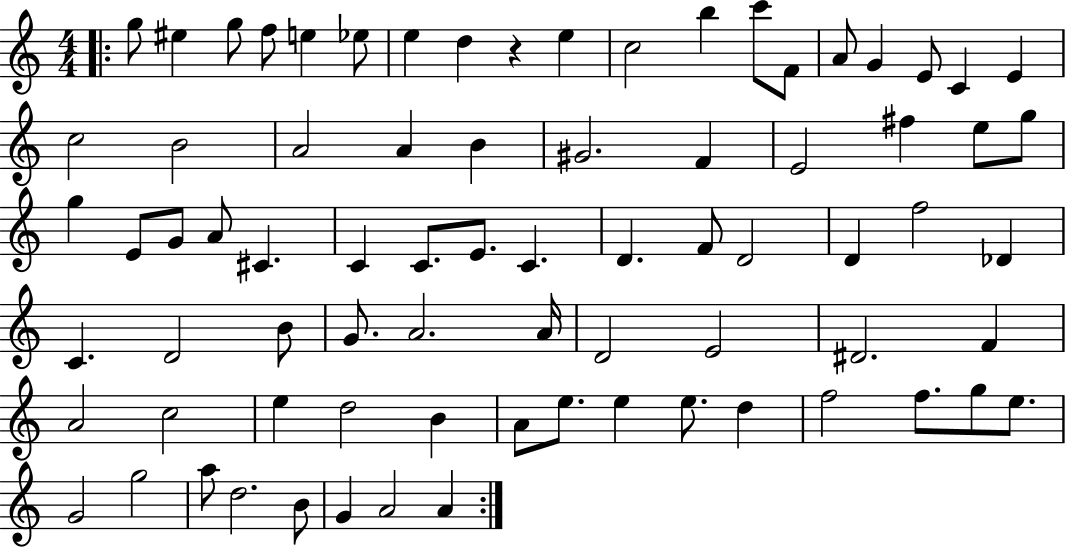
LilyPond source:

{
  \clef treble
  \numericTimeSignature
  \time 4/4
  \key c \major
  \repeat volta 2 { \bar ".|:" g''8 eis''4 g''8 f''8 e''4 ees''8 | e''4 d''4 r4 e''4 | c''2 b''4 c'''8 f'8 | a'8 g'4 e'8 c'4 e'4 | \break c''2 b'2 | a'2 a'4 b'4 | gis'2. f'4 | e'2 fis''4 e''8 g''8 | \break g''4 e'8 g'8 a'8 cis'4. | c'4 c'8. e'8. c'4. | d'4. f'8 d'2 | d'4 f''2 des'4 | \break c'4. d'2 b'8 | g'8. a'2. a'16 | d'2 e'2 | dis'2. f'4 | \break a'2 c''2 | e''4 d''2 b'4 | a'8 e''8. e''4 e''8. d''4 | f''2 f''8. g''8 e''8. | \break g'2 g''2 | a''8 d''2. b'8 | g'4 a'2 a'4 | }
}